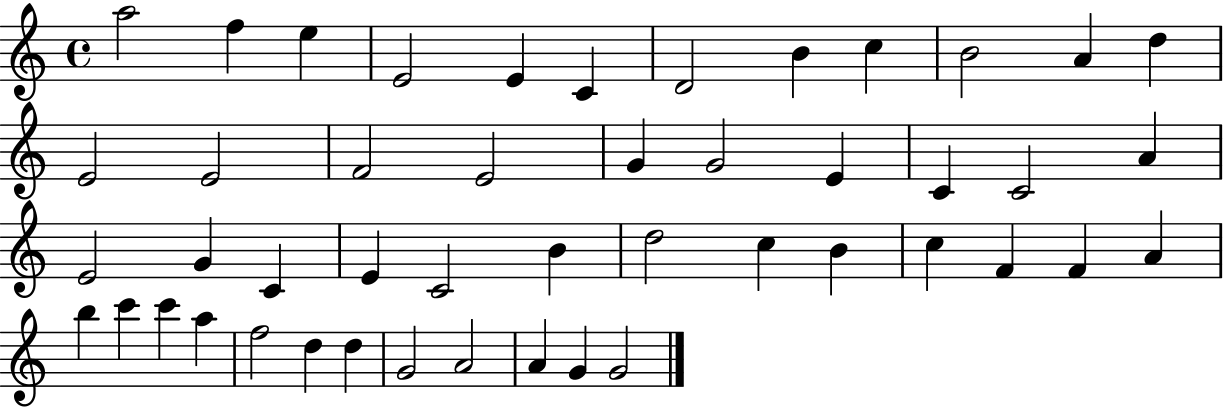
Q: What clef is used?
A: treble